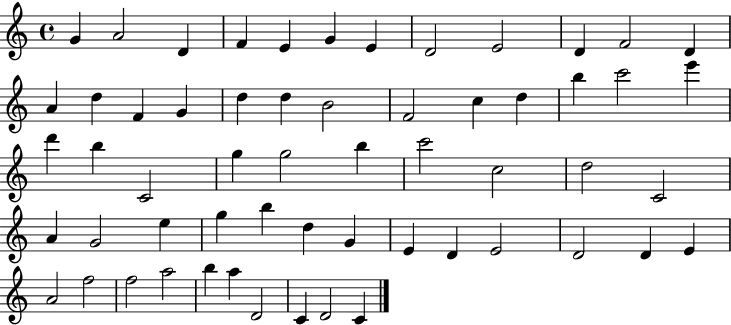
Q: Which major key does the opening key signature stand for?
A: C major